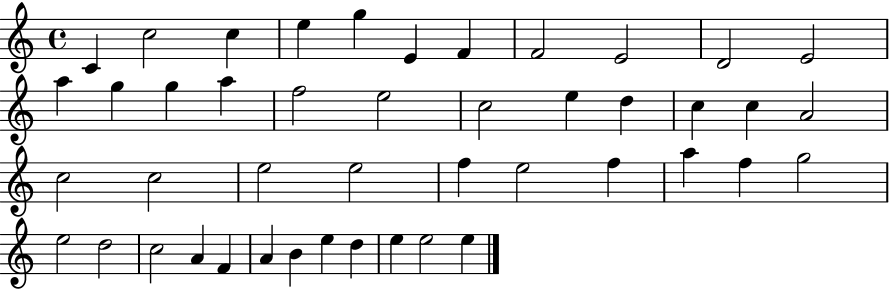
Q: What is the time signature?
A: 4/4